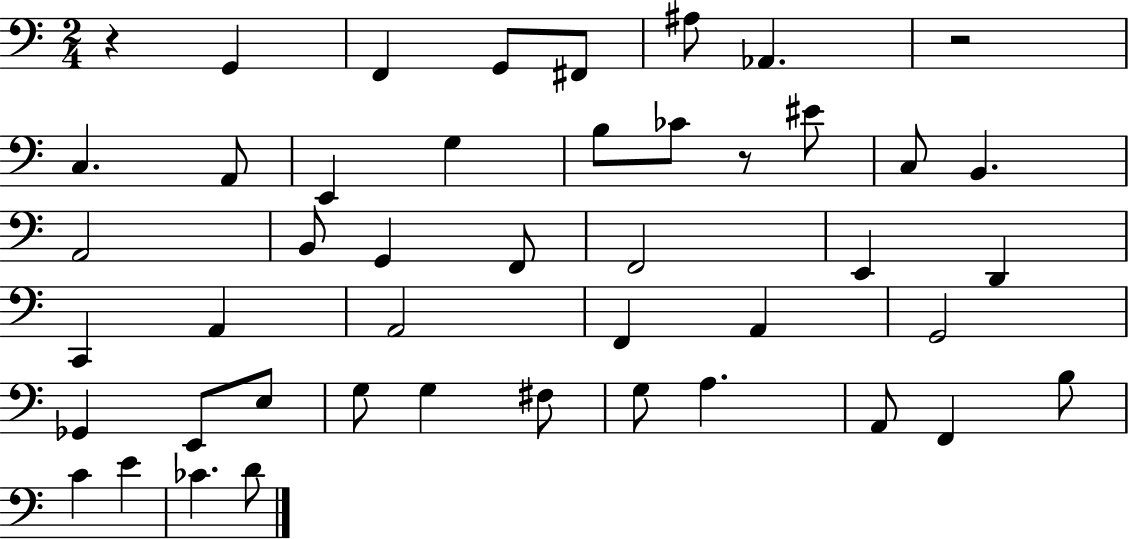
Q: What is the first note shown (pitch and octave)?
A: G2